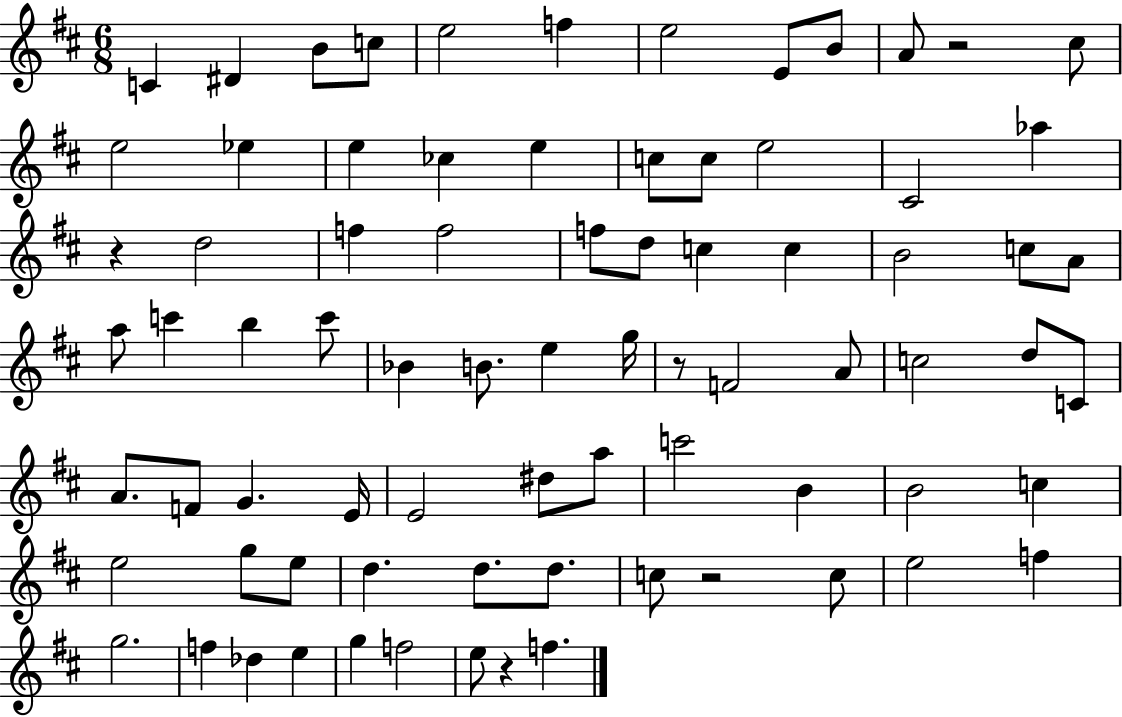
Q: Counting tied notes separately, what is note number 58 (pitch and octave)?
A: E5